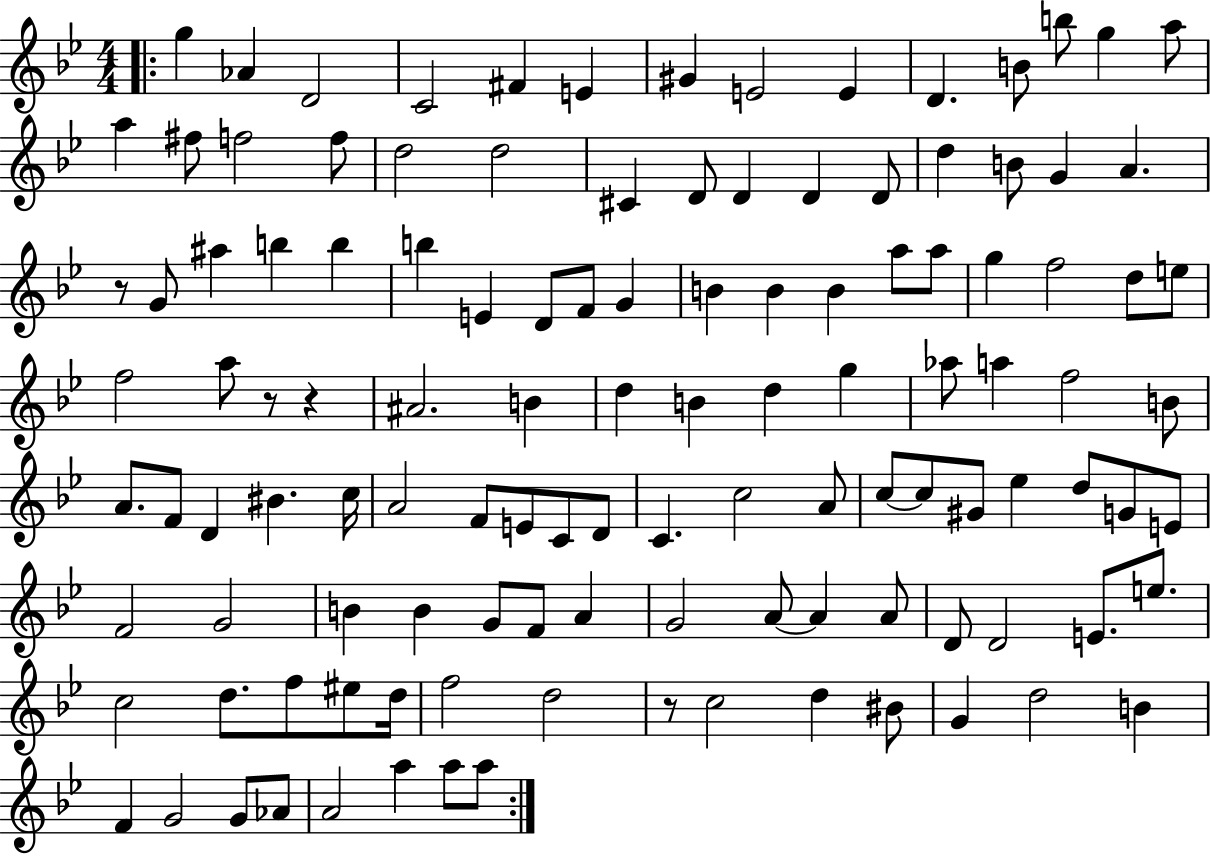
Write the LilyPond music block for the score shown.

{
  \clef treble
  \numericTimeSignature
  \time 4/4
  \key bes \major
  \repeat volta 2 { \bar ".|:" g''4 aes'4 d'2 | c'2 fis'4 e'4 | gis'4 e'2 e'4 | d'4. b'8 b''8 g''4 a''8 | \break a''4 fis''8 f''2 f''8 | d''2 d''2 | cis'4 d'8 d'4 d'4 d'8 | d''4 b'8 g'4 a'4. | \break r8 g'8 ais''4 b''4 b''4 | b''4 e'4 d'8 f'8 g'4 | b'4 b'4 b'4 a''8 a''8 | g''4 f''2 d''8 e''8 | \break f''2 a''8 r8 r4 | ais'2. b'4 | d''4 b'4 d''4 g''4 | aes''8 a''4 f''2 b'8 | \break a'8. f'8 d'4 bis'4. c''16 | a'2 f'8 e'8 c'8 d'8 | c'4. c''2 a'8 | c''8~ c''8 gis'8 ees''4 d''8 g'8 e'8 | \break f'2 g'2 | b'4 b'4 g'8 f'8 a'4 | g'2 a'8~ a'4 a'8 | d'8 d'2 e'8. e''8. | \break c''2 d''8. f''8 eis''8 d''16 | f''2 d''2 | r8 c''2 d''4 bis'8 | g'4 d''2 b'4 | \break f'4 g'2 g'8 aes'8 | a'2 a''4 a''8 a''8 | }
}